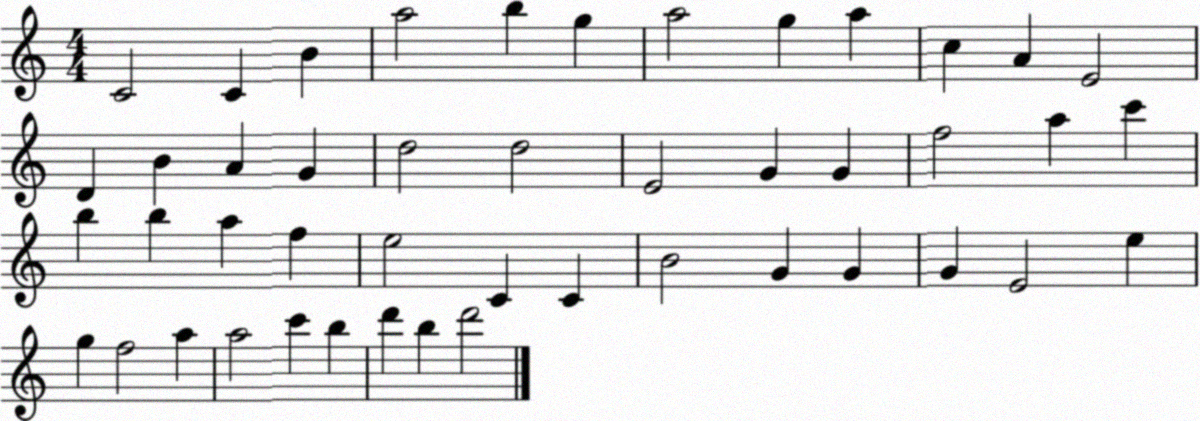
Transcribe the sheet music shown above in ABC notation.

X:1
T:
M:4/4
L:1/8
K:C
C4 C2 B2 | a4 b2 g2 | a4 g2 a2 | c2 A2 E4 |
D2 B2 A2 G2 | d4 d4 | E4 G2 G2 | f4 a2 c'2 |
b2 b2 a2 f2 | e4 C2 C2 | B4 G2 G2 | G2 E4 e2 |
g2 f4 a2 | a4 c'2 b2 | d'2 b2 d'4 |]